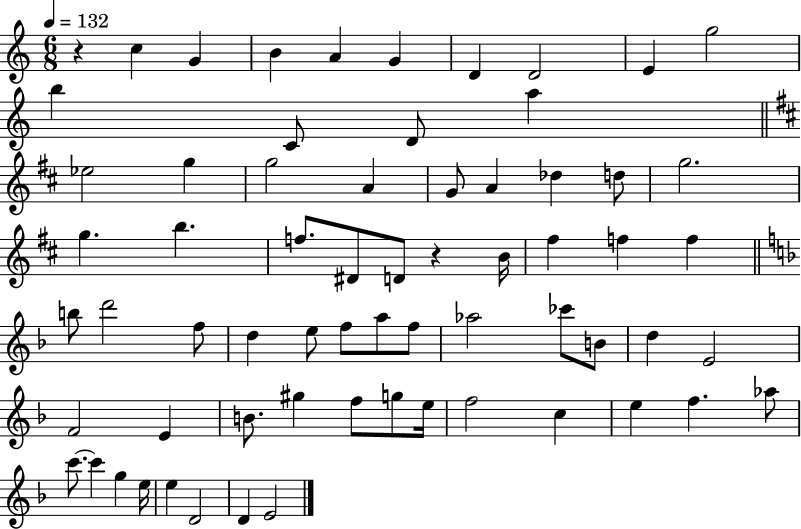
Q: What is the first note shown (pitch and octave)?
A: C5